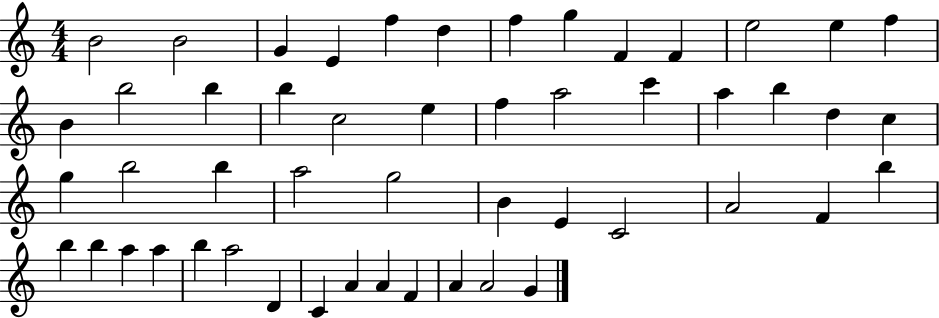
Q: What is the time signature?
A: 4/4